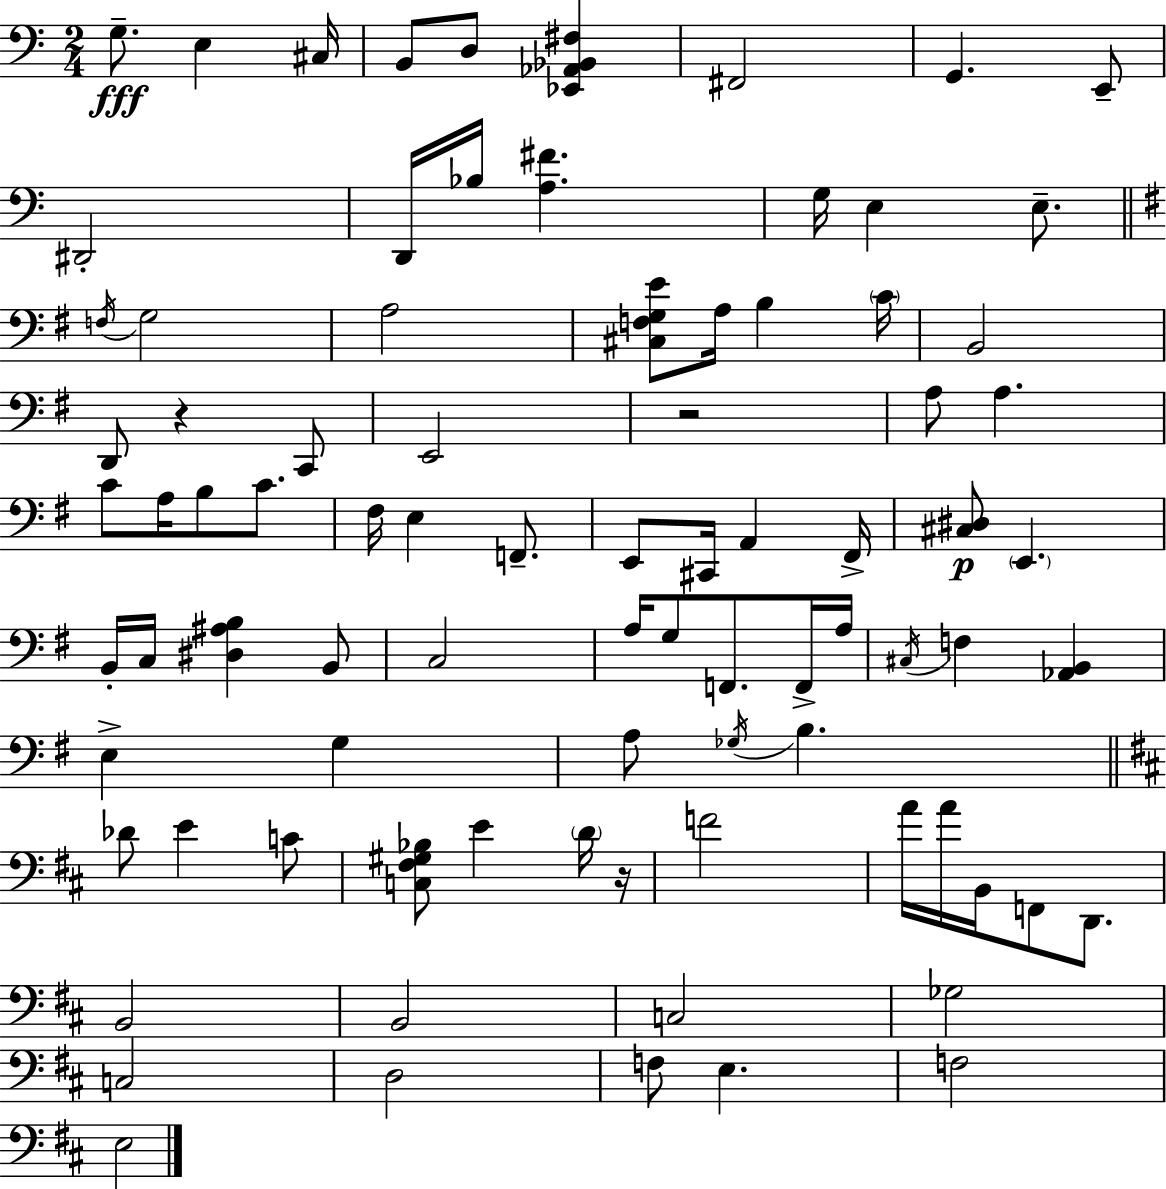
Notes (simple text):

G3/e. E3/q C#3/s B2/e D3/e [Eb2,Ab2,Bb2,F#3]/q F#2/h G2/q. E2/e D#2/h D2/s Bb3/s [A3,F#4]/q. G3/s E3/q E3/e. {F3/s} G3/h A3/h [C#3,F3,G3,E4]/e A3/s B3/q C4/s B2/h D2/e R/q C2/e E2/h R/h A3/e A3/q. C4/e A3/s B3/e C4/e. F#3/s E3/q F2/e. E2/e C#2/s A2/q F#2/s [C#3,D#3]/e E2/q. B2/s C3/s [D#3,A#3,B3]/q B2/e C3/h A3/s G3/e F2/e. F2/s A3/s {C#3/s} F3/q [Ab2,B2]/q E3/q G3/q A3/e {Gb3/s} B3/q. Db4/e E4/q C4/e [C3,F#3,G#3,Bb3]/e E4/q D4/s R/s F4/h A4/s A4/s B2/s F2/e D2/e. B2/h B2/h C3/h Gb3/h C3/h D3/h F3/e E3/q. F3/h E3/h